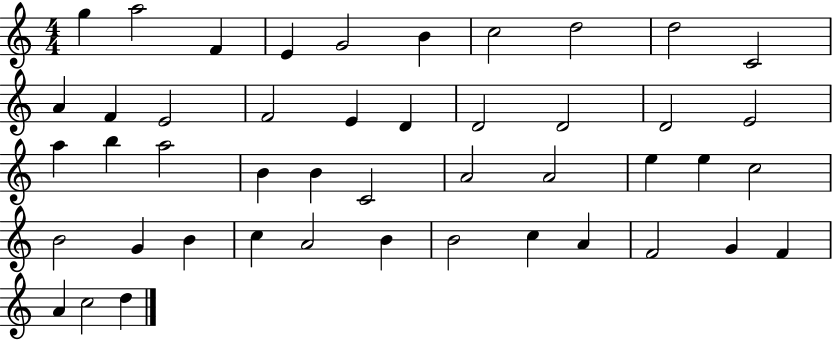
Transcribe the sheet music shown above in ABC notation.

X:1
T:
M:4/4
L:1/8
K:C
g2 a4 F2 | E2 G4 B2 | c4 d4 | d4 C4 |
A2 F2 E4 | F4 E2 D2 | D4 D4 | D4 E4 |
a2 b2 a4 | B2 B2 C4 | A4 A4 | e2 e2 c4 |
B4 G2 B2 | c2 A4 B2 | B4 c2 A2 | F4 G2 F2 |
A2 c4 d2 |]